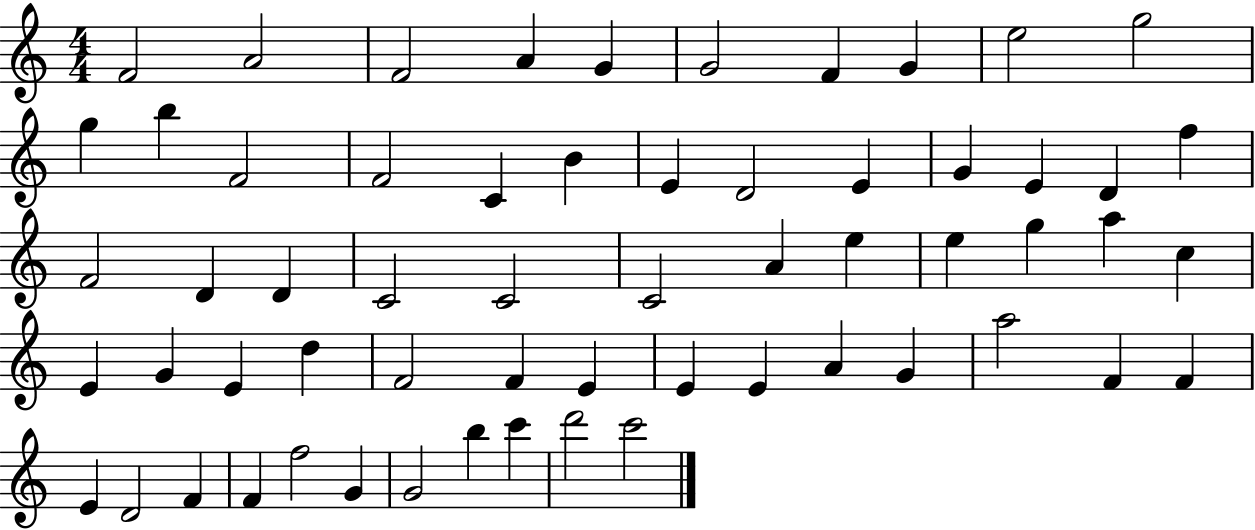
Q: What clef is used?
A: treble